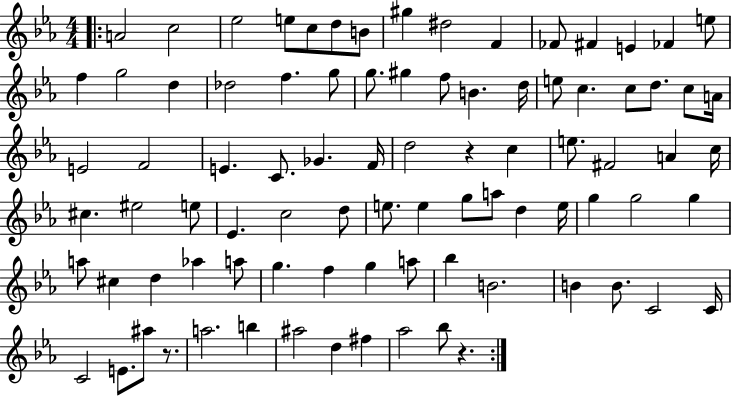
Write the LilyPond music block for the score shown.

{
  \clef treble
  \numericTimeSignature
  \time 4/4
  \key ees \major
  \repeat volta 2 { \bar ".|:" a'2 c''2 | ees''2 e''8 c''8 d''8 b'8 | gis''4 dis''2 f'4 | fes'8 fis'4 e'4 fes'4 e''8 | \break f''4 g''2 d''4 | des''2 f''4. g''8 | g''8. gis''4 f''8 b'4. d''16 | e''8 c''4. c''8 d''8. c''8 a'16 | \break e'2 f'2 | e'4. c'8. ges'4. f'16 | d''2 r4 c''4 | e''8. fis'2 a'4 c''16 | \break cis''4. eis''2 e''8 | ees'4. c''2 d''8 | e''8. e''4 g''8 a''8 d''4 e''16 | g''4 g''2 g''4 | \break a''8 cis''4 d''4 aes''4 a''8 | g''4. f''4 g''4 a''8 | bes''4 b'2. | b'4 b'8. c'2 c'16 | \break c'2 e'8. ais''8 r8. | a''2. b''4 | ais''2 d''4 fis''4 | aes''2 bes''8 r4. | \break }
}